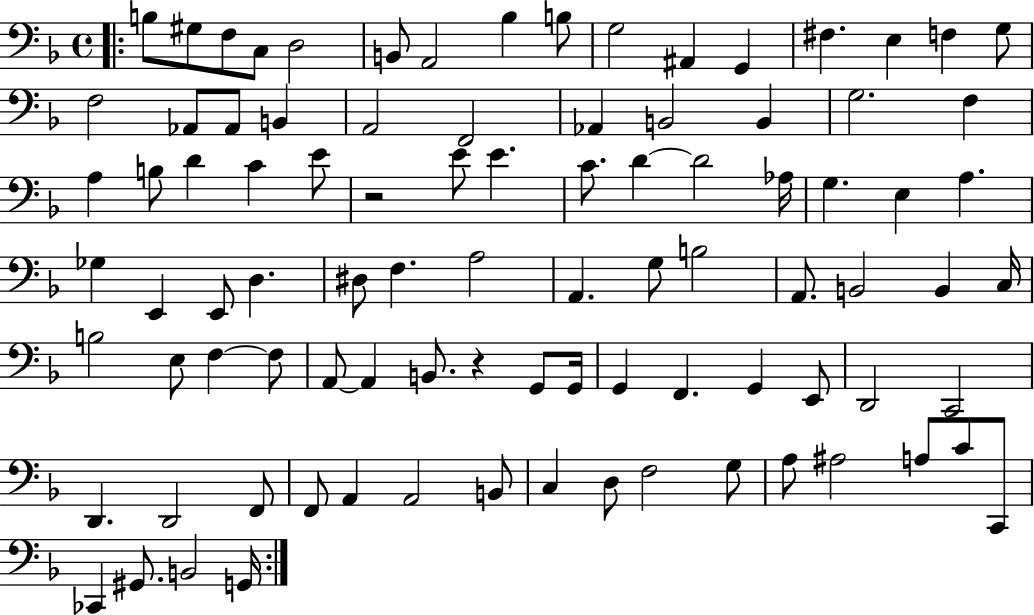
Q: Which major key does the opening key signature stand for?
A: F major